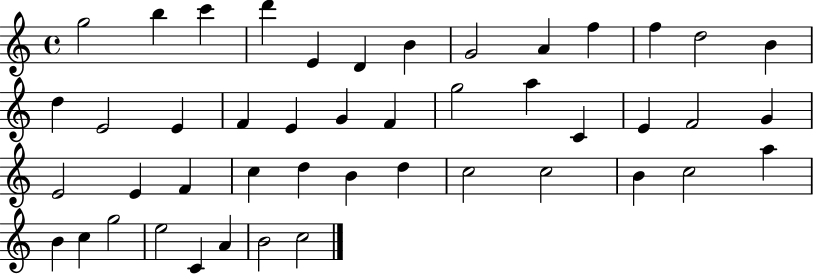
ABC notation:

X:1
T:
M:C
L:1/8
K:C
g4 b2 c'2 | d'2 E2 D2 B2 | G4 A2 f2 | f2 d4 B2 |
d2 E4 E2 | F2 E2 G2 F2 | g4 a2 C2 | E2 F4 G2 |
E4 E2 F2 | c2 d2 B2 d2 | c4 c4 | B2 c4 a2 |
B2 c2 g4 | e4 C2 A2 | B4 c4 |]